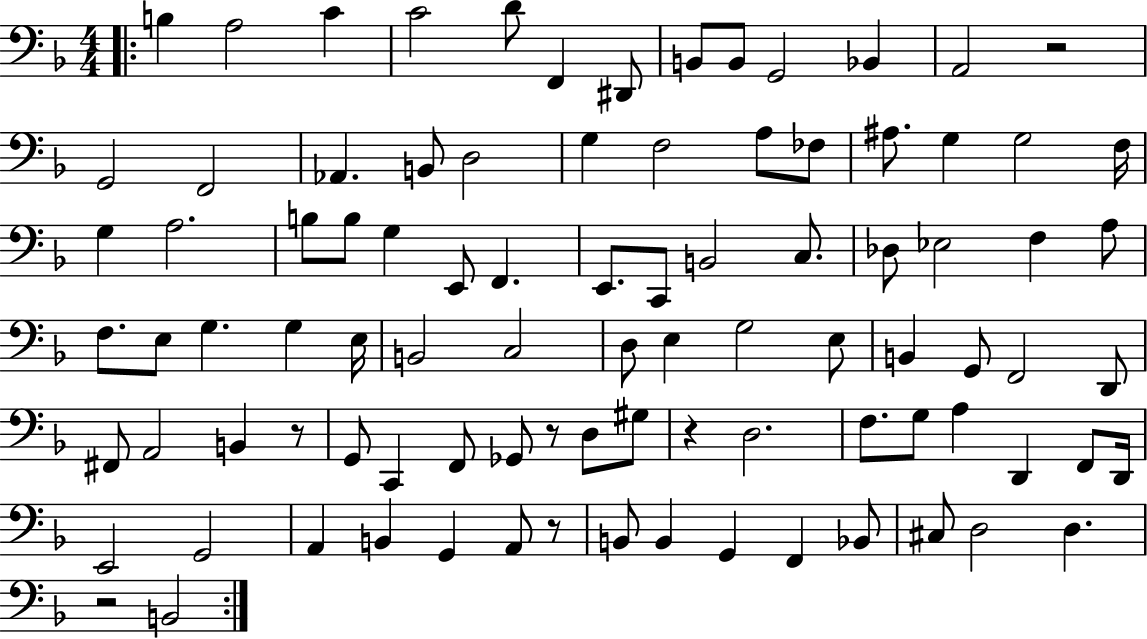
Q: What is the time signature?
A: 4/4